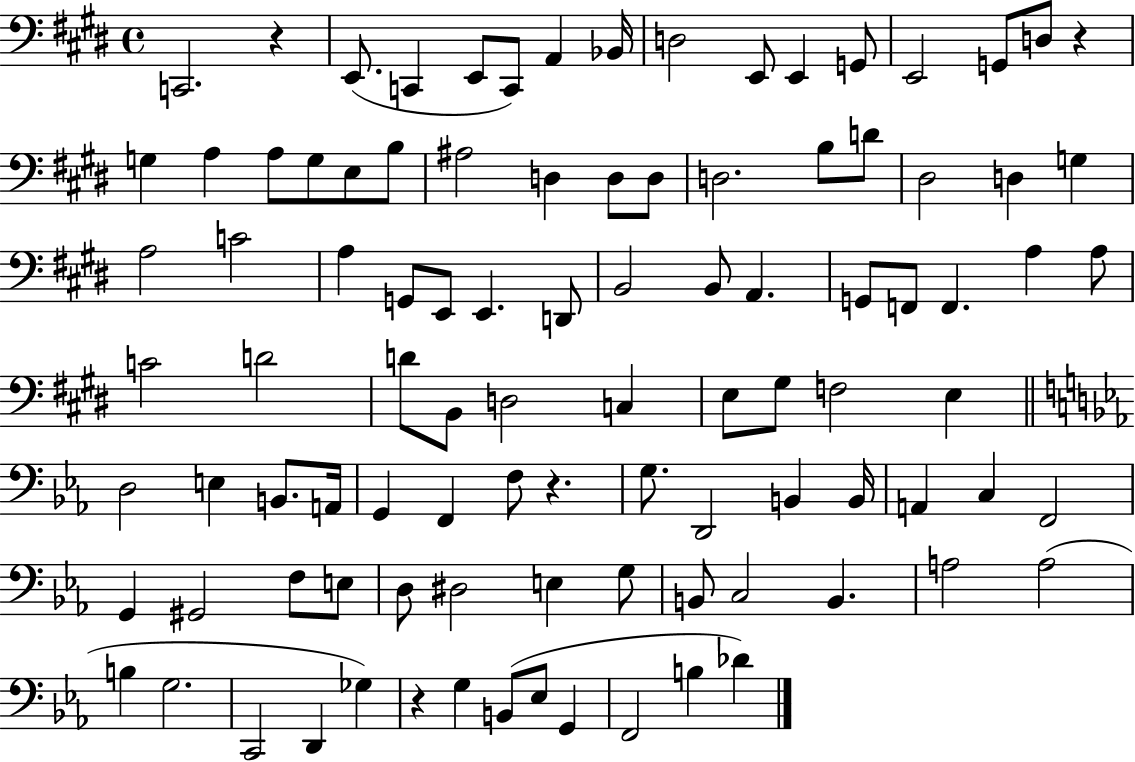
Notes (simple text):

C2/h. R/q E2/e. C2/q E2/e C2/e A2/q Bb2/s D3/h E2/e E2/q G2/e E2/h G2/e D3/e R/q G3/q A3/q A3/e G3/e E3/e B3/e A#3/h D3/q D3/e D3/e D3/h. B3/e D4/e D#3/h D3/q G3/q A3/h C4/h A3/q G2/e E2/e E2/q. D2/e B2/h B2/e A2/q. G2/e F2/e F2/q. A3/q A3/e C4/h D4/h D4/e B2/e D3/h C3/q E3/e G#3/e F3/h E3/q D3/h E3/q B2/e. A2/s G2/q F2/q F3/e R/q. G3/e. D2/h B2/q B2/s A2/q C3/q F2/h G2/q G#2/h F3/e E3/e D3/e D#3/h E3/q G3/e B2/e C3/h B2/q. A3/h A3/h B3/q G3/h. C2/h D2/q Gb3/q R/q G3/q B2/e Eb3/e G2/q F2/h B3/q Db4/q